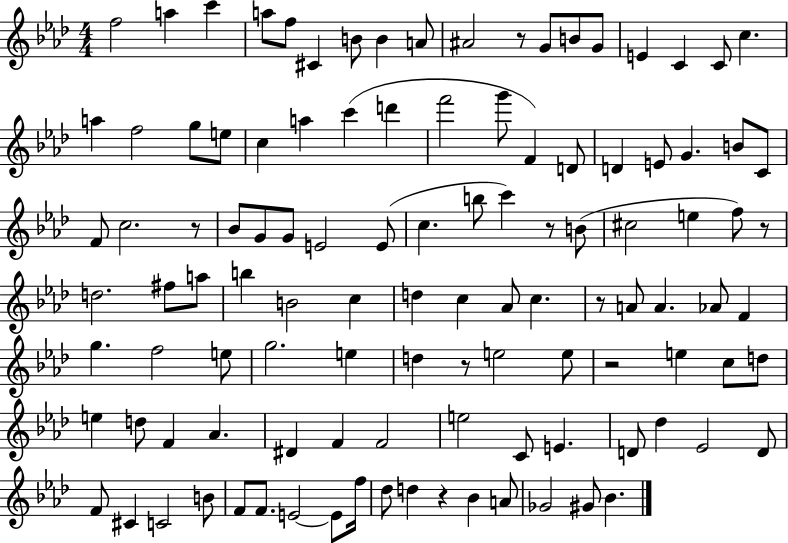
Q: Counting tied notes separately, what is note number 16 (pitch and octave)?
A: C4